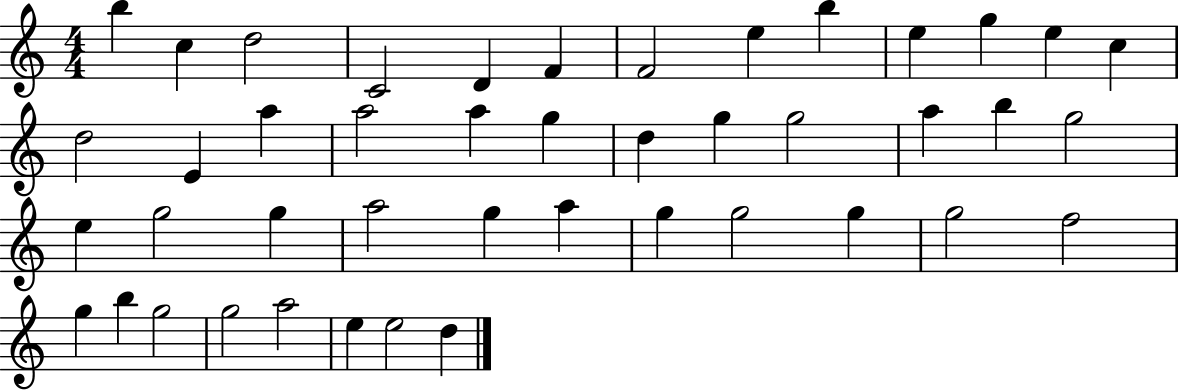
B5/q C5/q D5/h C4/h D4/q F4/q F4/h E5/q B5/q E5/q G5/q E5/q C5/q D5/h E4/q A5/q A5/h A5/q G5/q D5/q G5/q G5/h A5/q B5/q G5/h E5/q G5/h G5/q A5/h G5/q A5/q G5/q G5/h G5/q G5/h F5/h G5/q B5/q G5/h G5/h A5/h E5/q E5/h D5/q